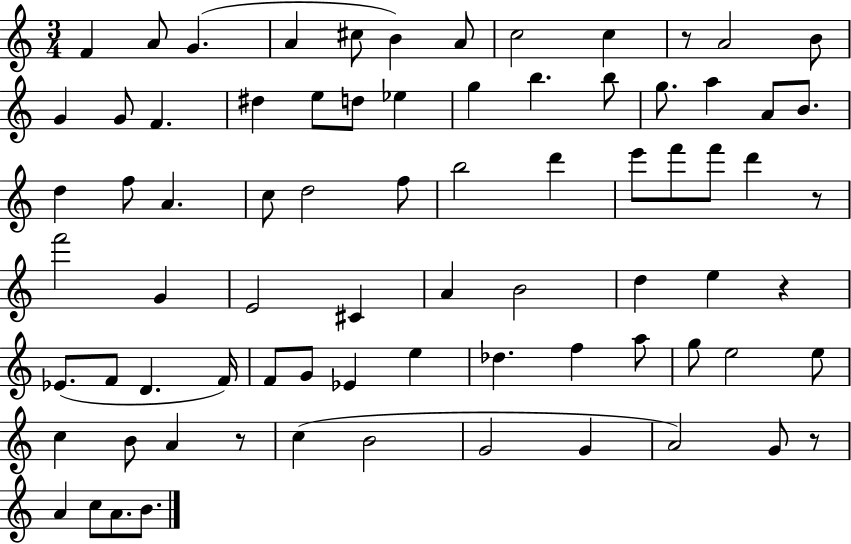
{
  \clef treble
  \numericTimeSignature
  \time 3/4
  \key c \major
  f'4 a'8 g'4.( | a'4 cis''8 b'4) a'8 | c''2 c''4 | r8 a'2 b'8 | \break g'4 g'8 f'4. | dis''4 e''8 d''8 ees''4 | g''4 b''4. b''8 | g''8. a''4 a'8 b'8. | \break d''4 f''8 a'4. | c''8 d''2 f''8 | b''2 d'''4 | e'''8 f'''8 f'''8 d'''4 r8 | \break f'''2 g'4 | e'2 cis'4 | a'4 b'2 | d''4 e''4 r4 | \break ees'8.( f'8 d'4. f'16) | f'8 g'8 ees'4 e''4 | des''4. f''4 a''8 | g''8 e''2 e''8 | \break c''4 b'8 a'4 r8 | c''4( b'2 | g'2 g'4 | a'2) g'8 r8 | \break a'4 c''8 a'8. b'8. | \bar "|."
}